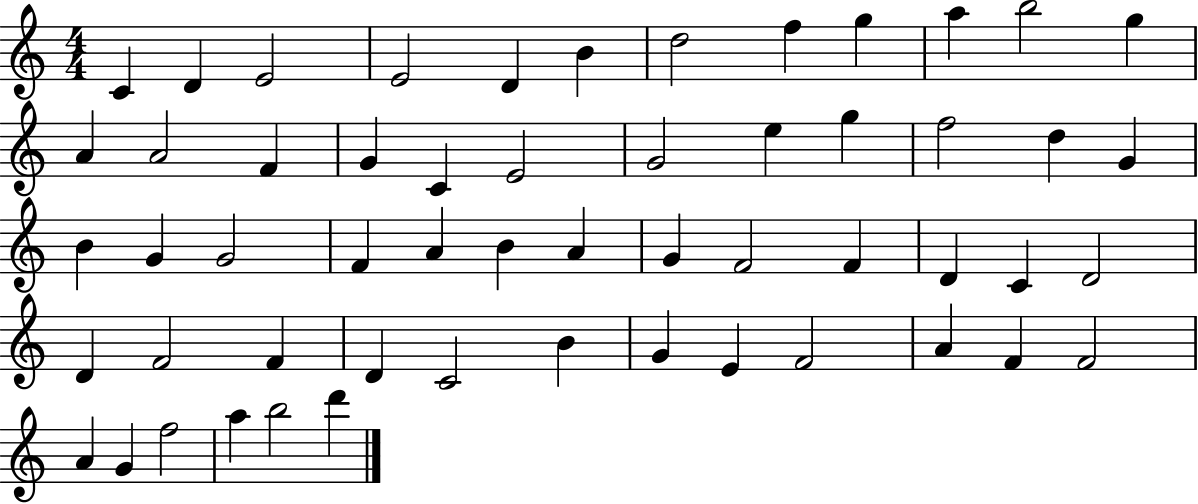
X:1
T:
M:4/4
L:1/8
K:C
C2 D2 E4 | E4 D2 B2 | d4 f2 g2 | a2 b4 g2 |
A2 A4 F2 | G2 C2 E4 | G4 e2 g2 | f4 d2 G2 |
B2 G2 G4 | F2 A2 B2 A2 | G2 F4 F2 | D2 C2 D4 |
D2 F4 F2 | D2 C4 B2 | G2 E2 F4 | A2 F2 F4 |
A2 G2 f4 | a2 b4 d'2 |]